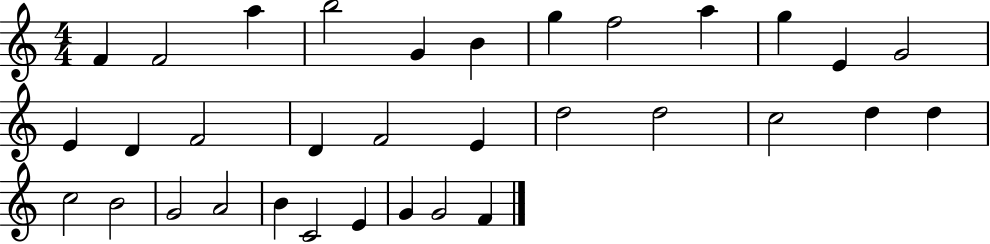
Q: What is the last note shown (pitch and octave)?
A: F4